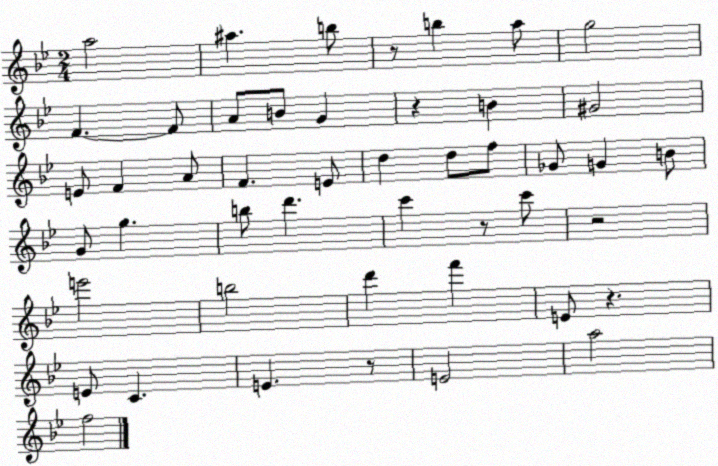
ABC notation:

X:1
T:
M:2/4
L:1/8
K:Bb
a4 | ^a3 =b | z =b2 a | g4 |
F3- F | A =B G2 | z2 =B2 | ^G4 |
=E F2 A | F3 =E | d2 d f | _G =G2 =B |
G g3 | =b d'3 | c'2 z c' | z4 |
=e'4 | =b4 | d'2 f'2 | =E z3 |
=E C3 | =E3 z | =E4 | a4 |
f4 |]